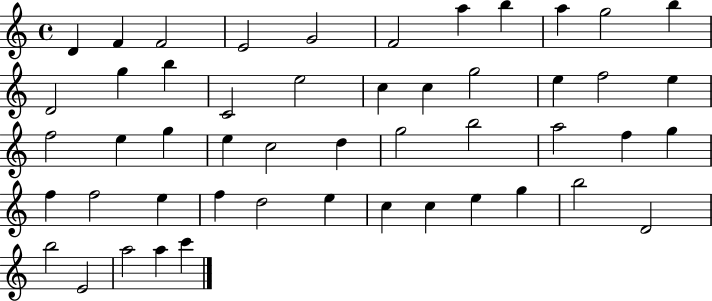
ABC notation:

X:1
T:
M:C
L:1/8
K:C
D2 F2 F4 | E4 G4 | F4 a2 b2 | a2 g4 b2 |
D4 g2 b2 | C4 e4 | c2 c2 g4 | e2 f4 e2 |
f4 e2 g2 | e2 c4 d2 | g4 b4 | a4 f2 g2 |
f2 f4 e2 | f2 d4 e2 | c2 c2 e2 g2 | b4 D4 |
b4 E4 | a4 a2 c'2 |]